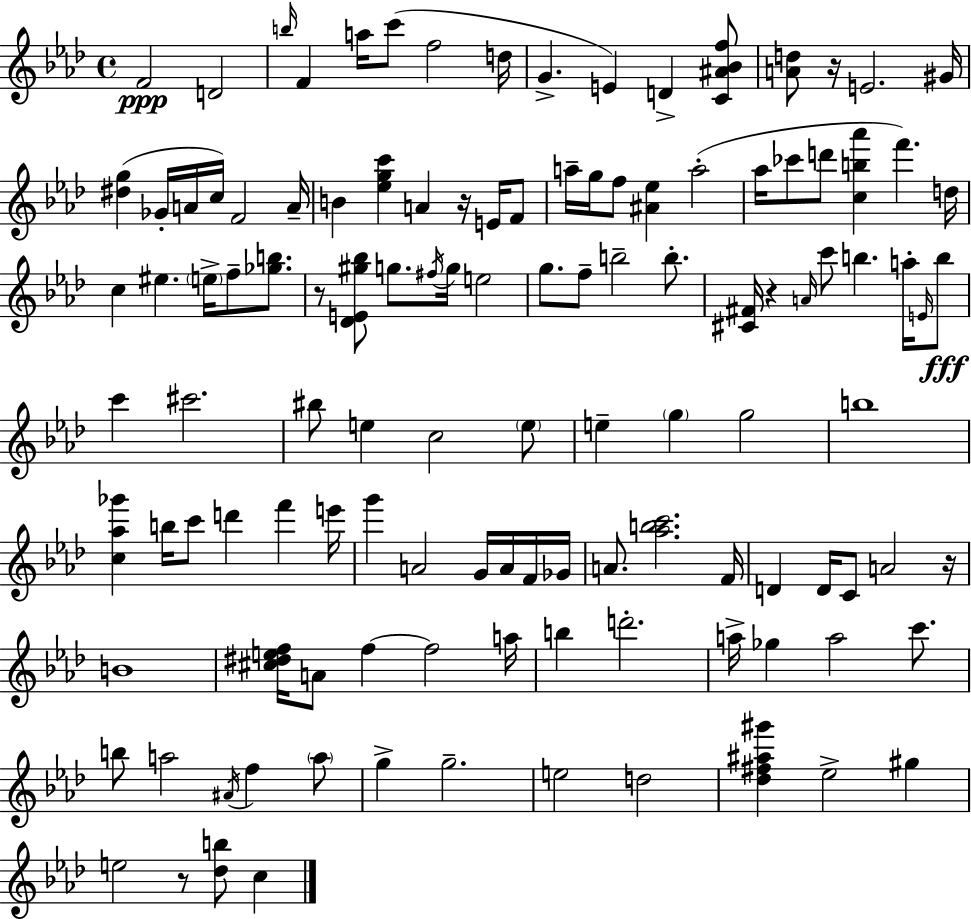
F4/h D4/h {B5/s} F4/q A5/s C6/e F5/h D5/s G4/q. E4/q D4/q [C4,A#4,Bb4,F5]/e [A4,D5]/e R/s E4/h. G#4/s [D#5,G5]/q Gb4/s A4/s C5/s F4/h A4/s B4/q [Eb5,G5,C6]/q A4/q R/s E4/s F4/e A5/s G5/s F5/e [A#4,Eb5]/q A5/h Ab5/s Cb6/e D6/e [C5,B5,Ab6]/q F6/q. D5/s C5/q E#5/q. E5/s F5/e [Gb5,B5]/e. R/e [Db4,E4,G#5,Bb5]/e G5/e. {F#5/s} G5/s E5/h G5/e. F5/e B5/h B5/e. [C#4,F#4]/s R/q {A4/s} C6/e B5/q. A5/s {E4/s} B5/e C6/q C#6/h. B#5/e E5/q C5/h E5/e E5/q G5/q G5/h B5/w [C5,Ab5,Gb6]/q B5/s C6/e D6/q F6/q E6/s G6/q A4/h G4/s A4/s F4/s Gb4/s A4/e. [Ab5,B5,C6]/h. F4/s D4/q D4/s C4/e A4/h R/s B4/w [C#5,D#5,E5,F5]/s A4/e F5/q F5/h A5/s B5/q D6/h. A5/s Gb5/q A5/h C6/e. B5/e A5/h {A#4/s} F5/q A5/e G5/q G5/h. E5/h D5/h [Db5,F#5,A#5,G#6]/q Eb5/h G#5/q E5/h R/e [Db5,B5]/e C5/q